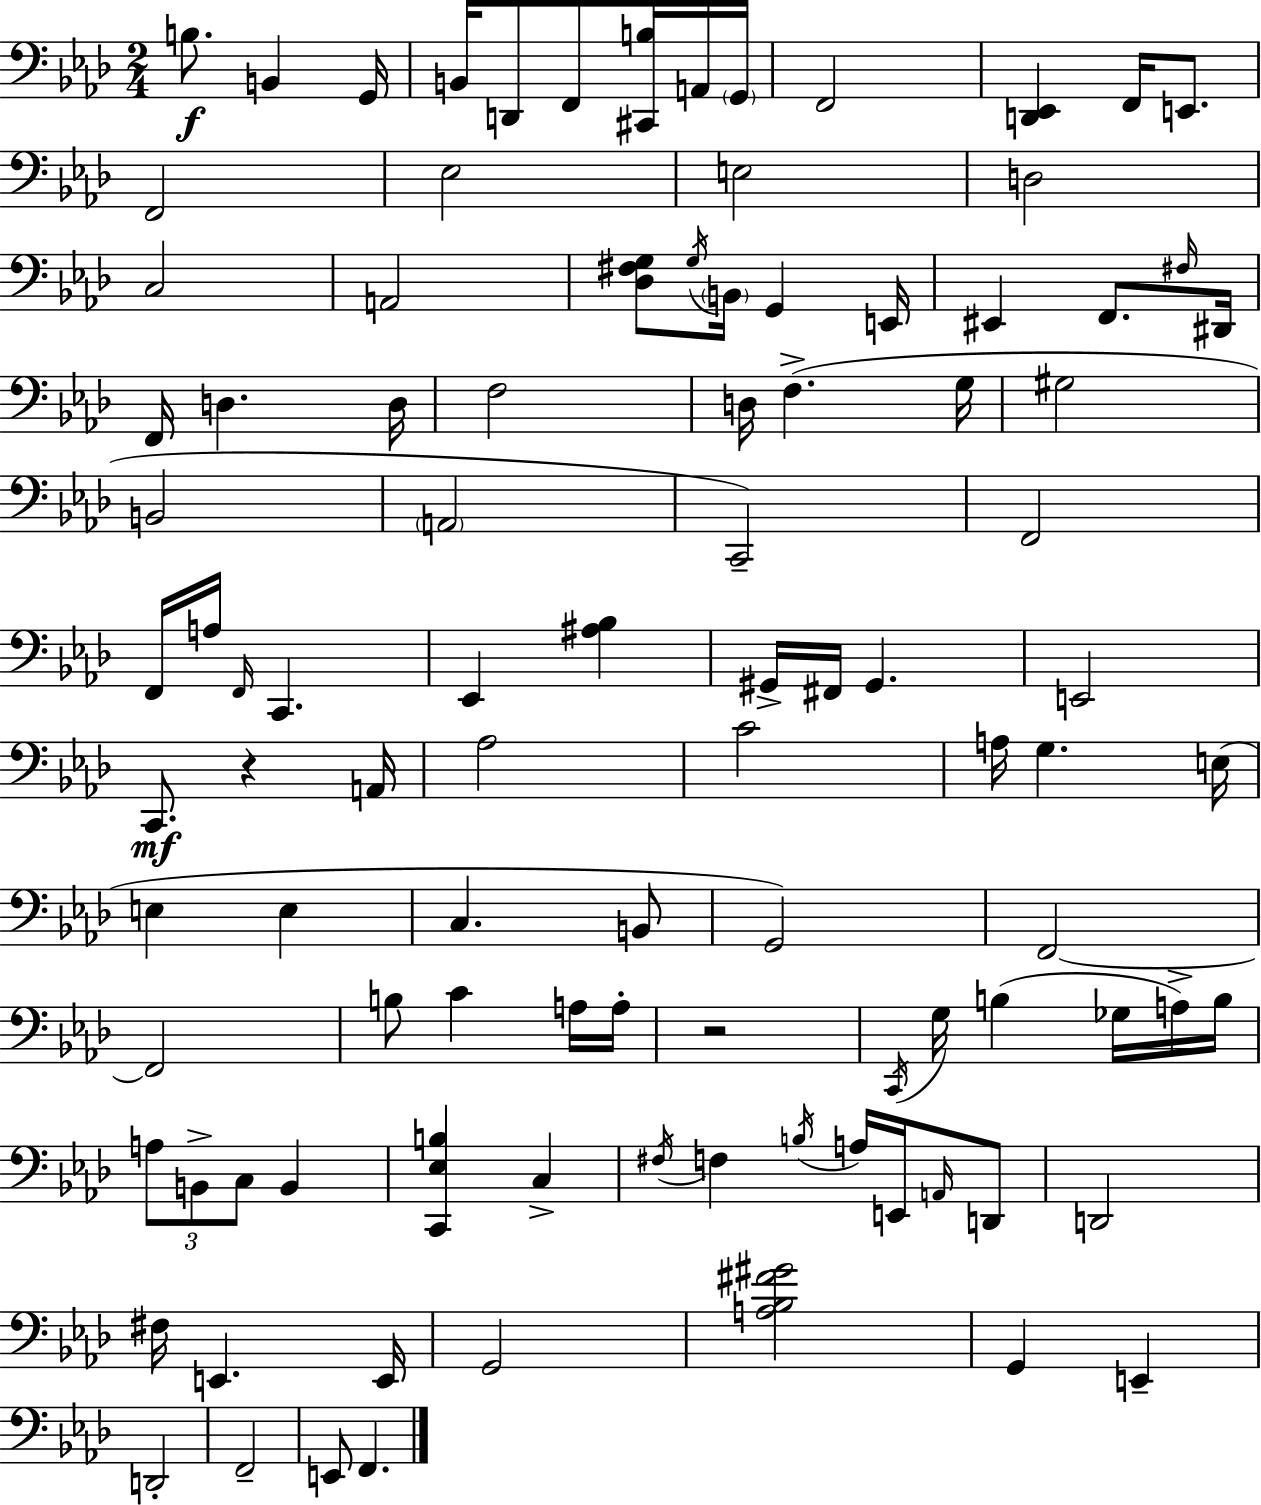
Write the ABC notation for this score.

X:1
T:
M:2/4
L:1/8
K:Fm clef=bass
!f!=B,3/2 =B,,2 G,,/2 | =B,,/2 =D,, F,, [^C,,=B,]/2 =A,,/2 G,,/2 | F,,4 | [=D,,E,,]2 F,,/2 =E,,3/2 |
F,,4 | E,4 | =E,4 | =D,4 |
C,4 | =A,,4 | [D,^F,G,] {/G,/2} =B,,/2 G,,2 =E,,/2 | ^E,,2 F,,3/2 {^F,/2} ^D,,/2 |
F,,/2 =D,3 =D,/2 | F,4 | =D,/2 (!accent!F,3 G,/2 | ^G,4 |
=B,,4 | =A,,4 | !tenuto!C,,4) | F,,4 |
F,,/2 =A,/2 {F,,/2} C,,3 | E,,2 [^A,B,]2 | !accent!^G,,/2 ^F,,/2 ^G,,3 | =E,,4 |
!mf!C,,3/2 z2 =A,,/2 | A,4 | C4 | =A,/2 G,3 (=E,/2 |
=E,2 =E,2 | C,3 =B,, | G,,4) | F,,4- |
F,,4 | =B, C2 =A,/2 .=A,/2 | z4 | {/C,,/2} G,/2 (=B,2 _G,/2 !accent!=A,/2) =B,/2 |
(3=A, !accent!=B,, C, =B,,2 | [C,,E,=B,]2 !accent!C,2 | {/^F,/2} =F,2 {/=B,/2} =A,/2 =E,,/2 {=A,,/2} =D,, | =D,,4 |
^F,/2 =E,,3 =E,,/2 | G,,4 | [=A,B,^F^G]4 | G,,2 !tenuto!=E,,2 |
.=D,,4 | !tenuto!F,,4 | =E,, F,,3 |]